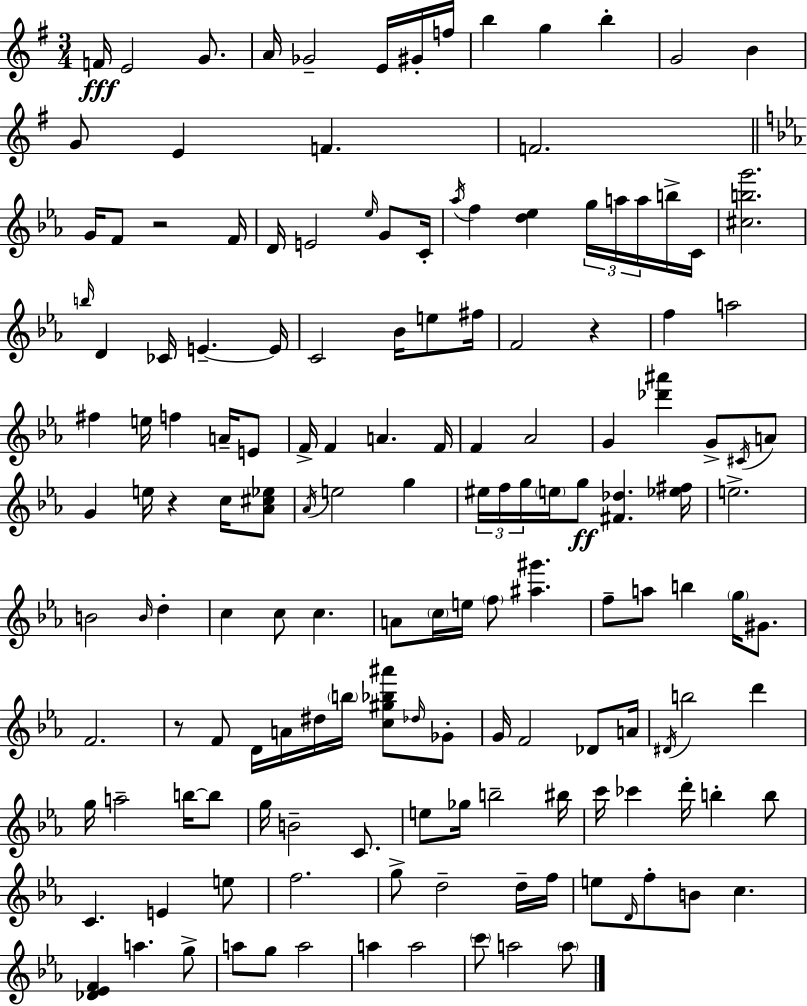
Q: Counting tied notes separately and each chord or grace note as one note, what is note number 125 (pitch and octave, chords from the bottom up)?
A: B5